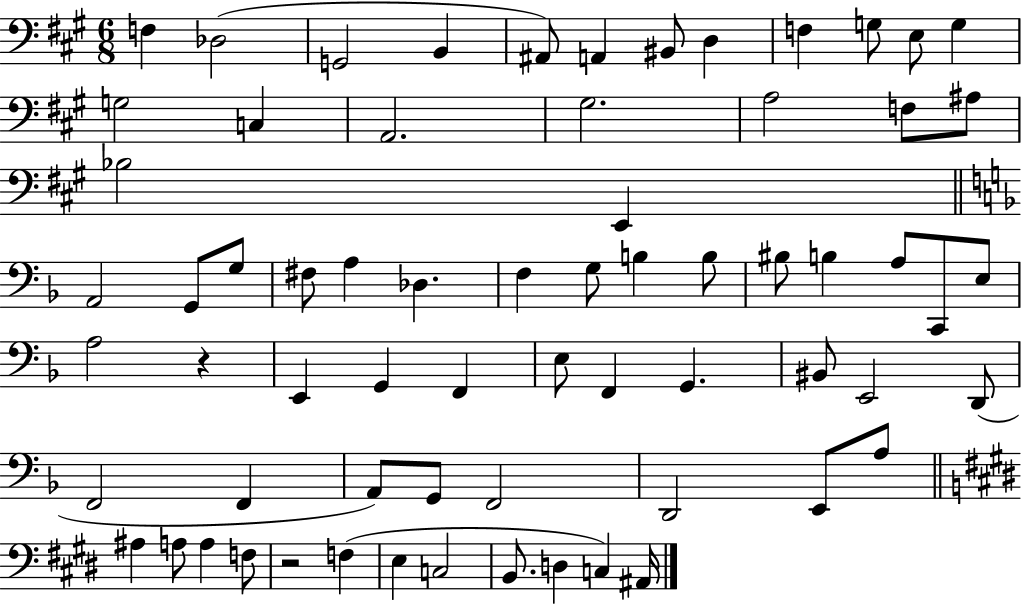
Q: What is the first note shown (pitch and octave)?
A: F3